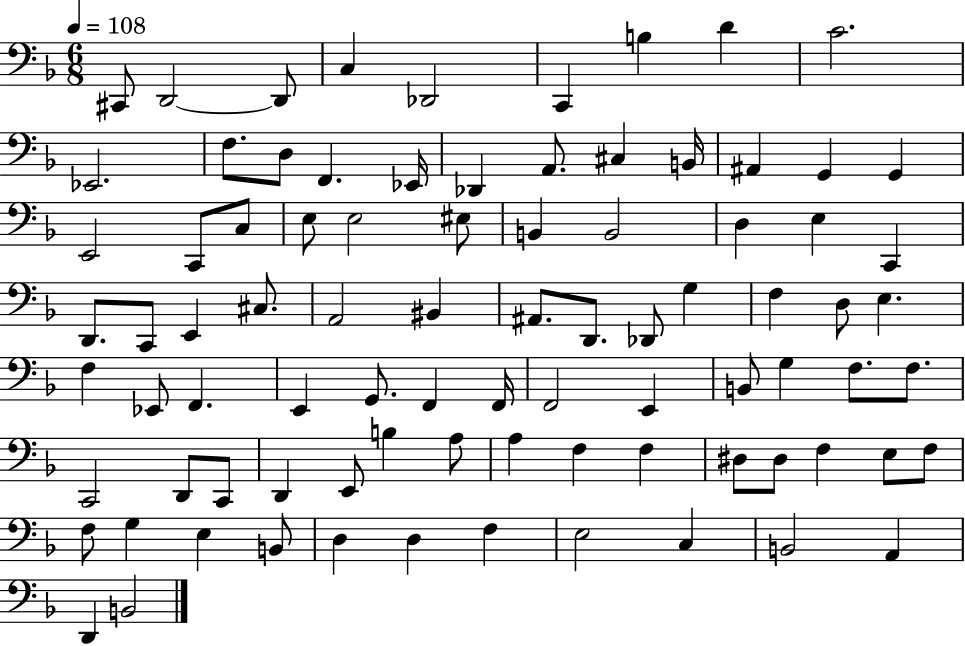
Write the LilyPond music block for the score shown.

{
  \clef bass
  \numericTimeSignature
  \time 6/8
  \key f \major
  \tempo 4 = 108
  cis,8 d,2~ d,8 | c4 des,2 | c,4 b4 d'4 | c'2. | \break ees,2. | f8. d8 f,4. ees,16 | des,4 a,8. cis4 b,16 | ais,4 g,4 g,4 | \break e,2 c,8 c8 | e8 e2 eis8 | b,4 b,2 | d4 e4 c,4 | \break d,8. c,8 e,4 cis8. | a,2 bis,4 | ais,8. d,8. des,8 g4 | f4 d8 e4. | \break f4 ees,8 f,4. | e,4 g,8. f,4 f,16 | f,2 e,4 | b,8 g4 f8. f8. | \break c,2 d,8 c,8 | d,4 e,8 b4 a8 | a4 f4 f4 | dis8 dis8 f4 e8 f8 | \break f8 g4 e4 b,8 | d4 d4 f4 | e2 c4 | b,2 a,4 | \break d,4 b,2 | \bar "|."
}